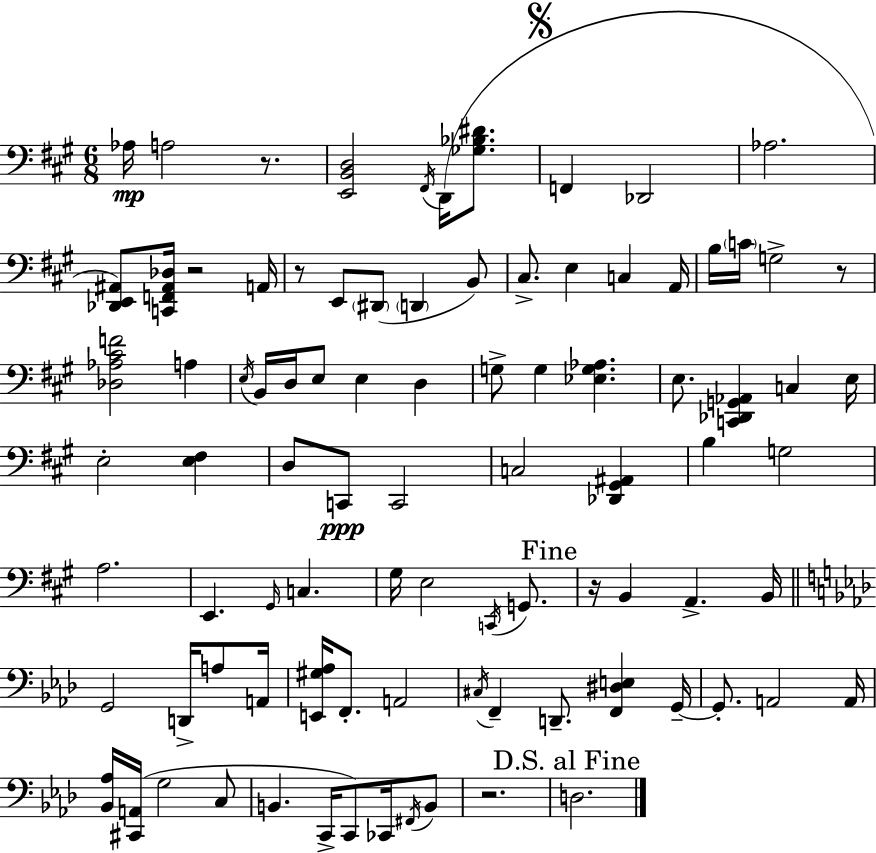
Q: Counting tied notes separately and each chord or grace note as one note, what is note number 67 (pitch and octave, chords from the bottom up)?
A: F2